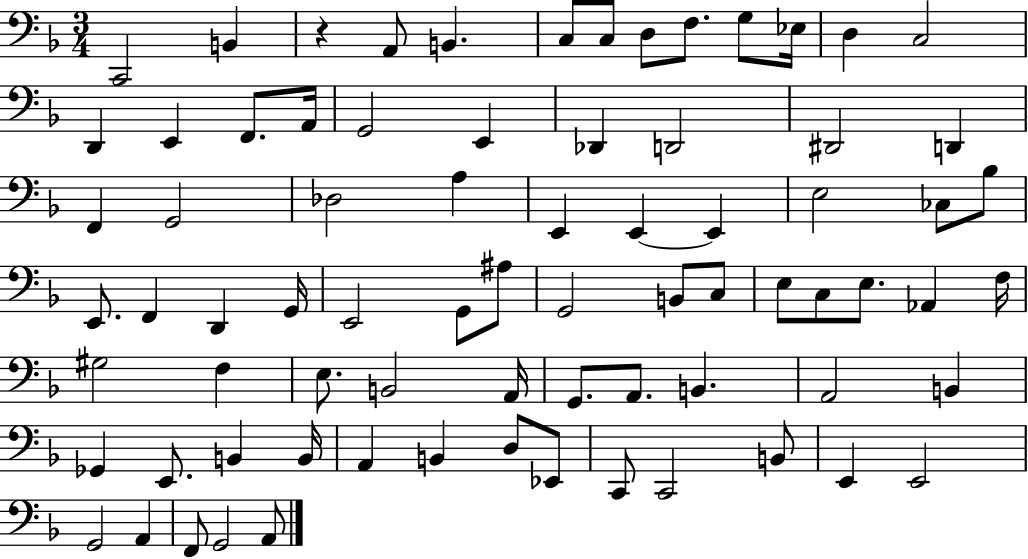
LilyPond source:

{
  \clef bass
  \numericTimeSignature
  \time 3/4
  \key f \major
  c,2 b,4 | r4 a,8 b,4. | c8 c8 d8 f8. g8 ees16 | d4 c2 | \break d,4 e,4 f,8. a,16 | g,2 e,4 | des,4 d,2 | dis,2 d,4 | \break f,4 g,2 | des2 a4 | e,4 e,4~ e,4 | e2 ces8 bes8 | \break e,8. f,4 d,4 g,16 | e,2 g,8 ais8 | g,2 b,8 c8 | e8 c8 e8. aes,4 f16 | \break gis2 f4 | e8. b,2 a,16 | g,8. a,8. b,4. | a,2 b,4 | \break ges,4 e,8. b,4 b,16 | a,4 b,4 d8 ees,8 | c,8 c,2 b,8 | e,4 e,2 | \break g,2 a,4 | f,8 g,2 a,8 | \bar "|."
}